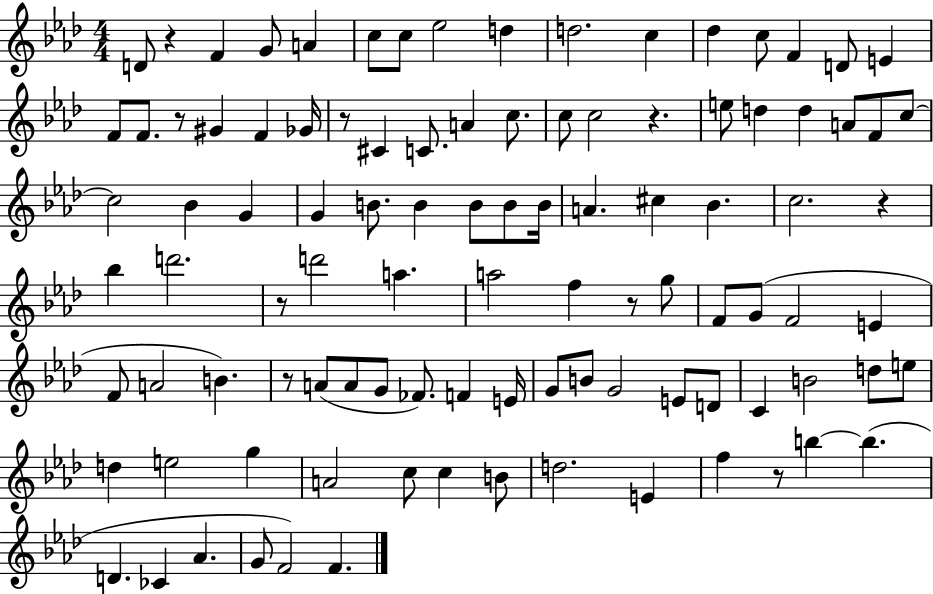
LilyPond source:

{
  \clef treble
  \numericTimeSignature
  \time 4/4
  \key aes \major
  d'8 r4 f'4 g'8 a'4 | c''8 c''8 ees''2 d''4 | d''2. c''4 | des''4 c''8 f'4 d'8 e'4 | \break f'8 f'8. r8 gis'4 f'4 ges'16 | r8 cis'4 c'8. a'4 c''8. | c''8 c''2 r4. | e''8 d''4 d''4 a'8 f'8 c''8~ | \break c''2 bes'4 g'4 | g'4 b'8. b'4 b'8 b'8 b'16 | a'4. cis''4 bes'4. | c''2. r4 | \break bes''4 d'''2. | r8 d'''2 a''4. | a''2 f''4 r8 g''8 | f'8 g'8( f'2 e'4 | \break f'8 a'2 b'4.) | r8 a'8( a'8 g'8 fes'8.) f'4 e'16 | g'8 b'8 g'2 e'8 d'8 | c'4 b'2 d''8 e''8 | \break d''4 e''2 g''4 | a'2 c''8 c''4 b'8 | d''2. e'4 | f''4 r8 b''4~ b''4.( | \break d'4. ces'4 aes'4. | g'8 f'2) f'4. | \bar "|."
}